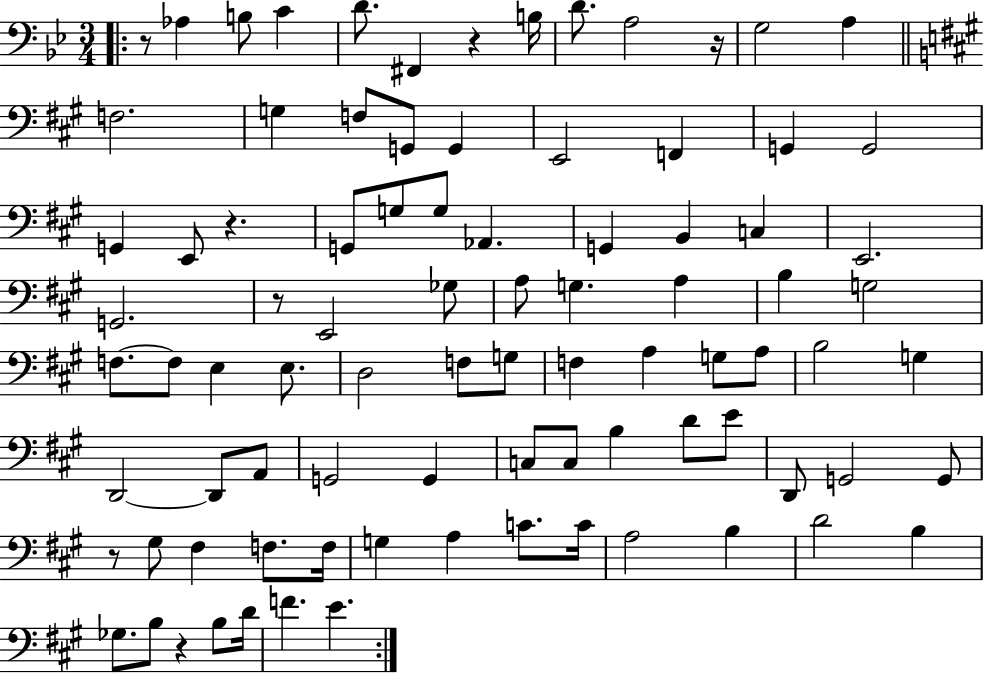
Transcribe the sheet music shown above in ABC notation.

X:1
T:
M:3/4
L:1/8
K:Bb clef=bass
|: z _A,2 =B, C2 | D3/2 ^F,,2 z2 =B,/2 | D3/2 A,4 z/2 | G,4 A,2 ||
K:A clef=bass
=F,6 | =G,2 =F, =G,, =G,,2 | E,,4 =F,,2 | =G,,2 =G,,4 |
=G,,2 E,, z3 | =G,, =G, =G, _A,,3 | =G,,2 B,,2 =C,2 | E,,6 |
=G,,6 | z E,,4 _G, | A, =G,3 A,2 | B,2 =G,4 |
=F,3/2- =F, E,2 E,3/2 | D,4 =F, =G, | =F,2 A,2 =G, A, | B,4 =G,2 |
D,,4- D,, A,, | =G,,4 =G,,2 | =C, =C, B,2 D E | D,, =G,,4 =G,, |
z G, F,2 =F,3/2 =F,/2 | =G,2 A,2 =C3/2 =C/2 | A,4 B,2 | D4 B,2 |
_G,3/2 B, z2 B, D/2 | =F3 E3 :|